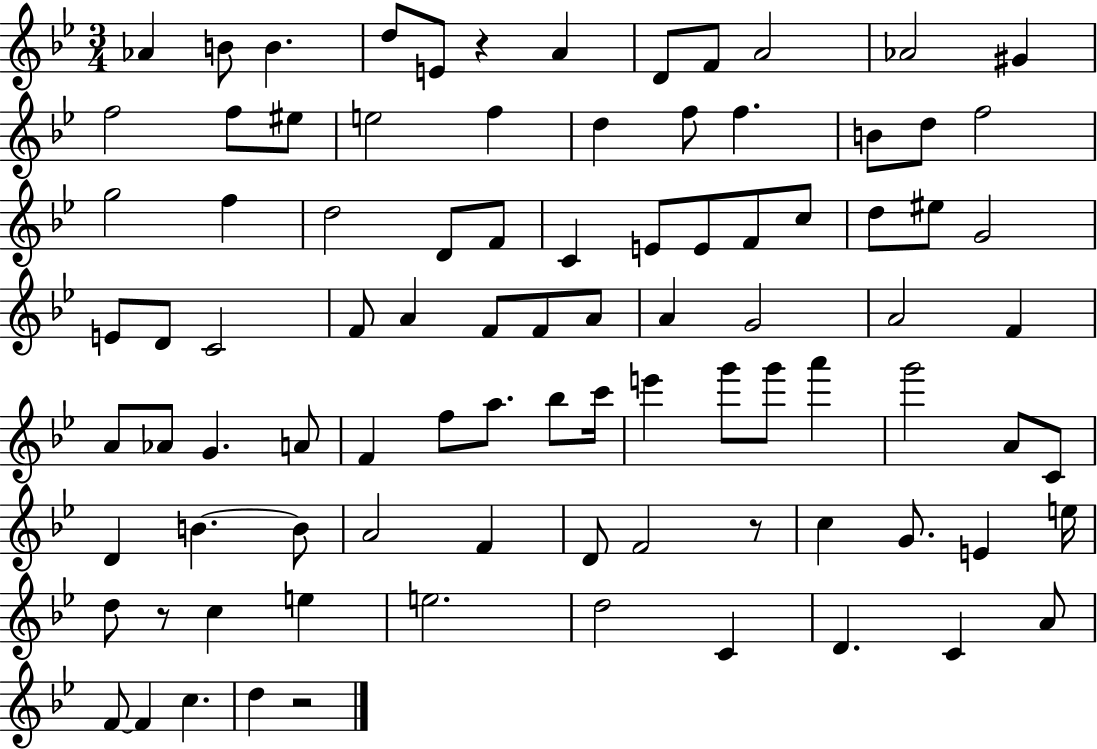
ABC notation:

X:1
T:
M:3/4
L:1/8
K:Bb
_A2 =B =B3 | d =E z2 A2 | D F A4 | _A4 ^G2 |
f4 f ^e | =e4 f2 | d2 f f3 | =B d f4 |
g4 f2 | d4 D F | C2 =E =E F c | d ^e G4 |
=E D C4 | F A2 F F A | A2 G4 | A4 F2 |
A _A G3 =A | F2 f a3/2 b c'/2 | =e'2 g' g' a'2 | g'4 A C |
D2 =B3- =B | A4 F2 | D F4 z | c2 G3/2 =E2 =e/2 |
d z c2 =e2 | =e6 | d4 C2 | D3 C2 A |
F- F2 c3 | d2 z4 |]